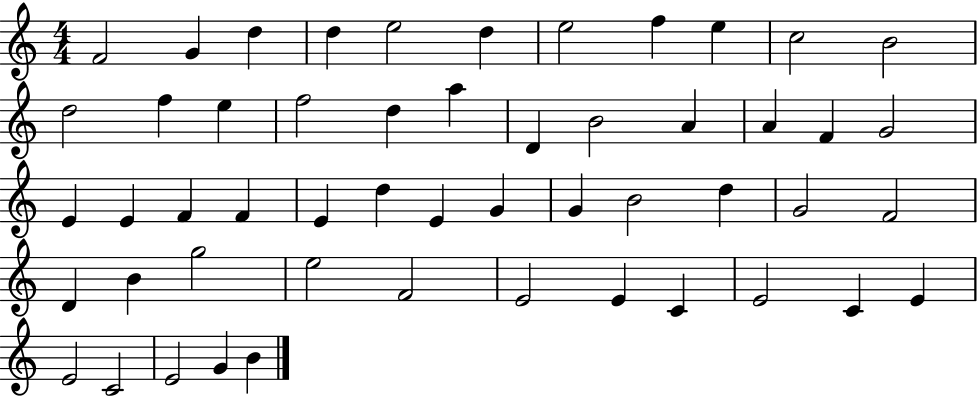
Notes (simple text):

F4/h G4/q D5/q D5/q E5/h D5/q E5/h F5/q E5/q C5/h B4/h D5/h F5/q E5/q F5/h D5/q A5/q D4/q B4/h A4/q A4/q F4/q G4/h E4/q E4/q F4/q F4/q E4/q D5/q E4/q G4/q G4/q B4/h D5/q G4/h F4/h D4/q B4/q G5/h E5/h F4/h E4/h E4/q C4/q E4/h C4/q E4/q E4/h C4/h E4/h G4/q B4/q